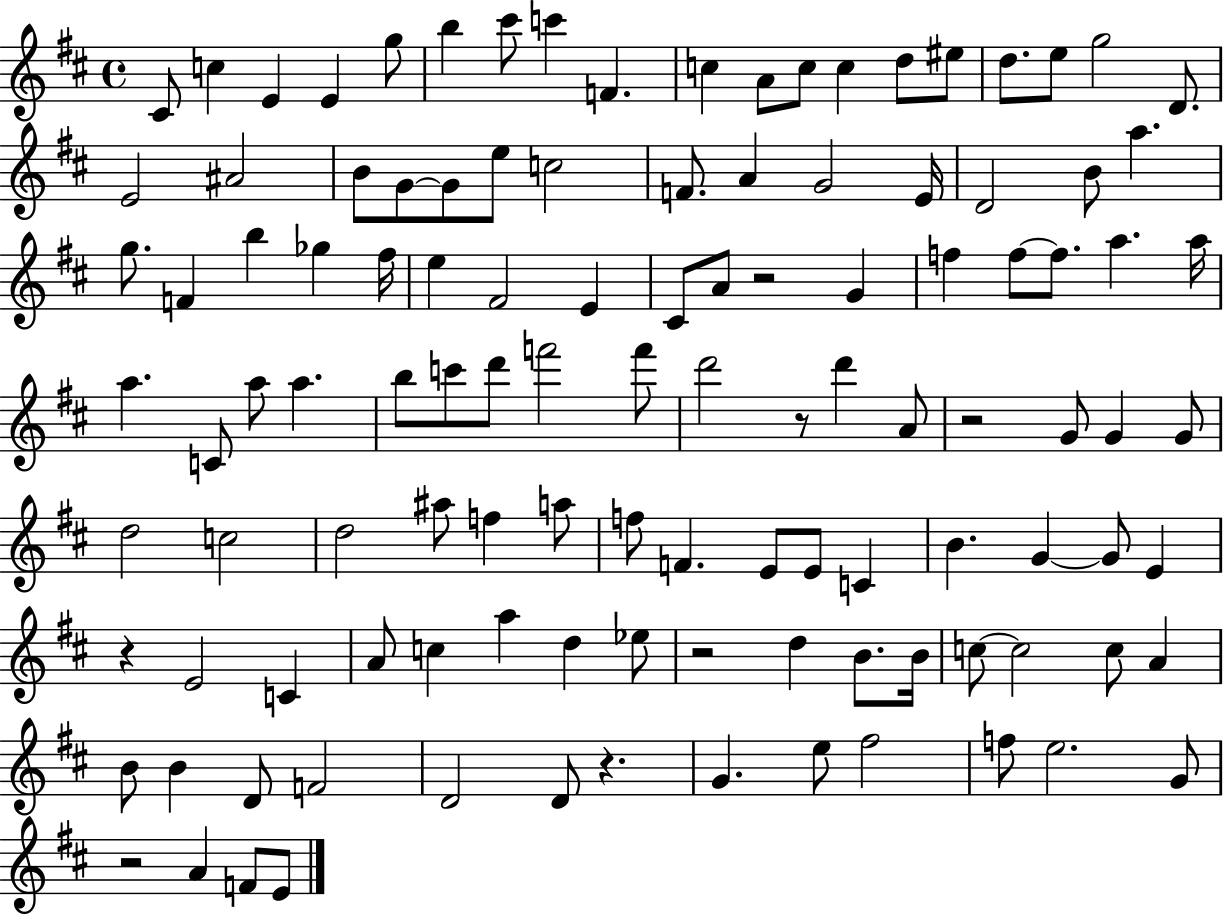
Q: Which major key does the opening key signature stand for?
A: D major